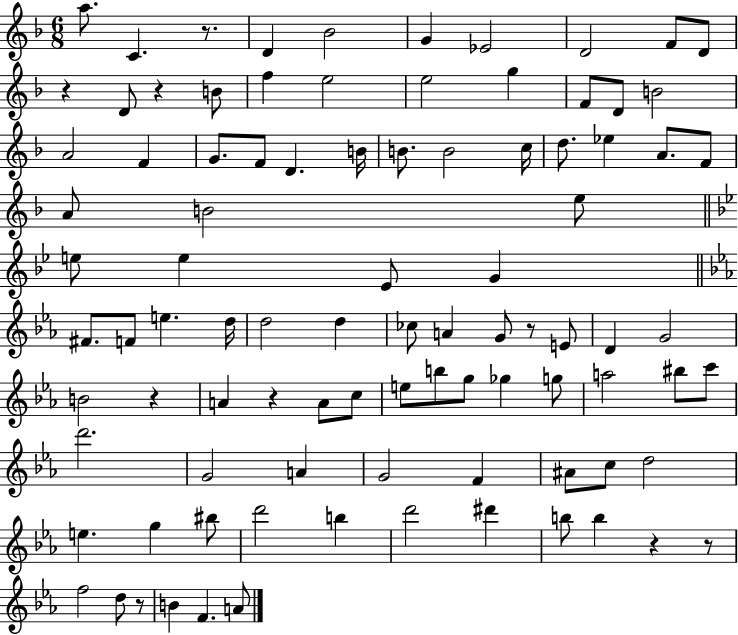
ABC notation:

X:1
T:
M:6/8
L:1/8
K:F
a3/2 C3 z3/2 | D2 B4 | G2 _E4 | D4 F D |
z2 D z2 =B | f2 e4 | e4 g2 | F D =B4 |
A4 F2 | G3/2 F D3 =B/2 | =B3/2 =B4 c/2 | d3/2 _e2 A3/2 F |
A =B4 e ||
K:Bb
=e =e2 _E G2 ||
K:Eb
^F3/2 =F =e3 d/2 | d4 d2 | _c =A2 G z =E | D2 G4 |
=B4 z2 | =A2 z2 =A c | =e =b g _g2 =g | =a4 ^b c' |
d'6 | G4 =A2 | G4 F2 | ^A c d4 |
=e3 g2 ^b | d'4 =b2 | d'4 ^d'2 | =b =b2 z2 z |
f4 d z | =B2 F3 =A |]